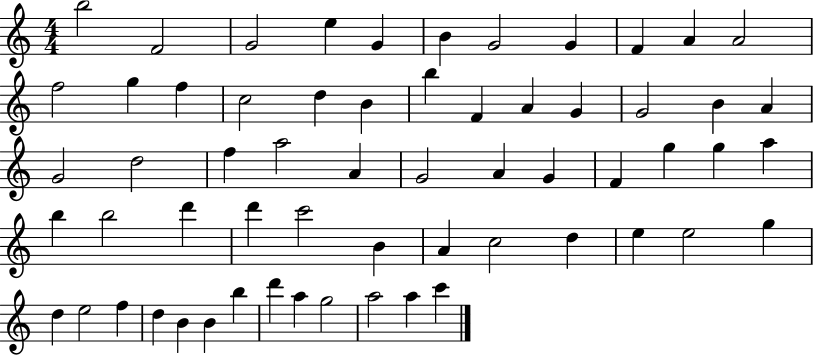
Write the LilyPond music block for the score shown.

{
  \clef treble
  \numericTimeSignature
  \time 4/4
  \key c \major
  b''2 f'2 | g'2 e''4 g'4 | b'4 g'2 g'4 | f'4 a'4 a'2 | \break f''2 g''4 f''4 | c''2 d''4 b'4 | b''4 f'4 a'4 g'4 | g'2 b'4 a'4 | \break g'2 d''2 | f''4 a''2 a'4 | g'2 a'4 g'4 | f'4 g''4 g''4 a''4 | \break b''4 b''2 d'''4 | d'''4 c'''2 b'4 | a'4 c''2 d''4 | e''4 e''2 g''4 | \break d''4 e''2 f''4 | d''4 b'4 b'4 b''4 | d'''4 a''4 g''2 | a''2 a''4 c'''4 | \break \bar "|."
}